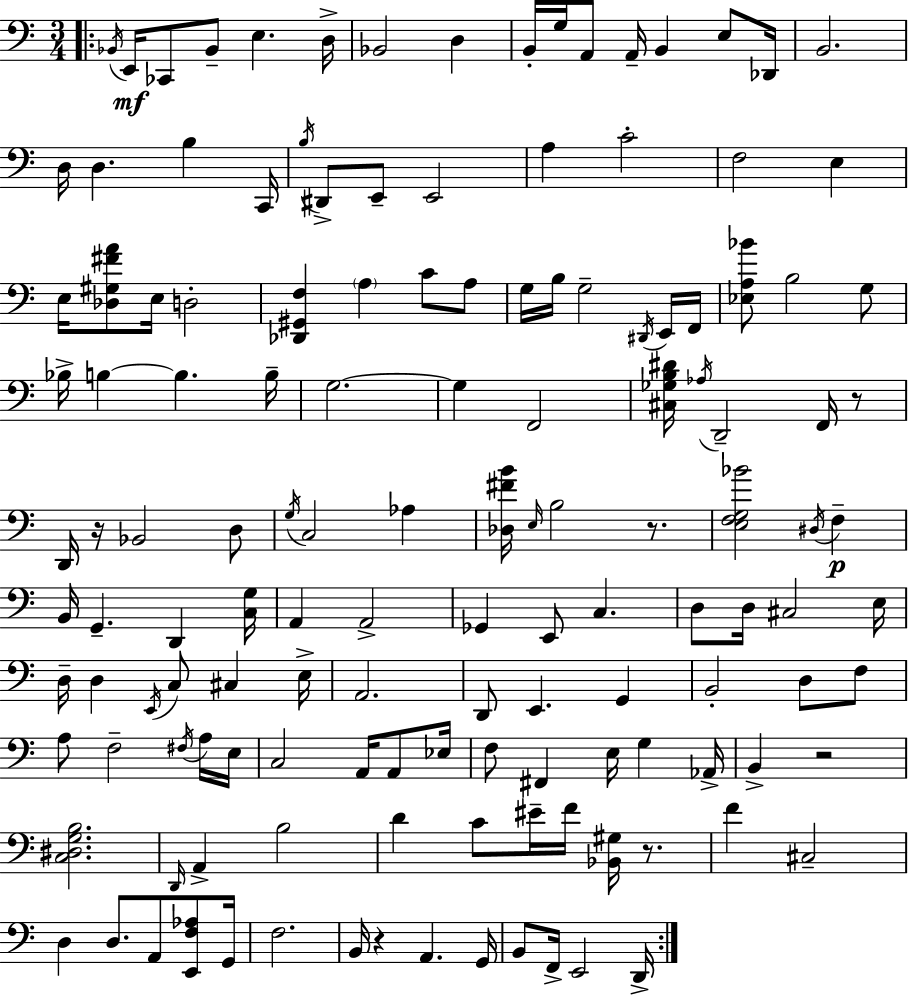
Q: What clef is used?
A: bass